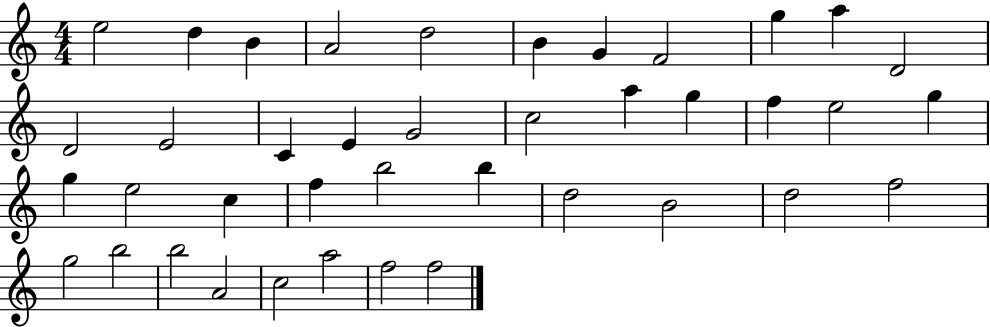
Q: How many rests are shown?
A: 0